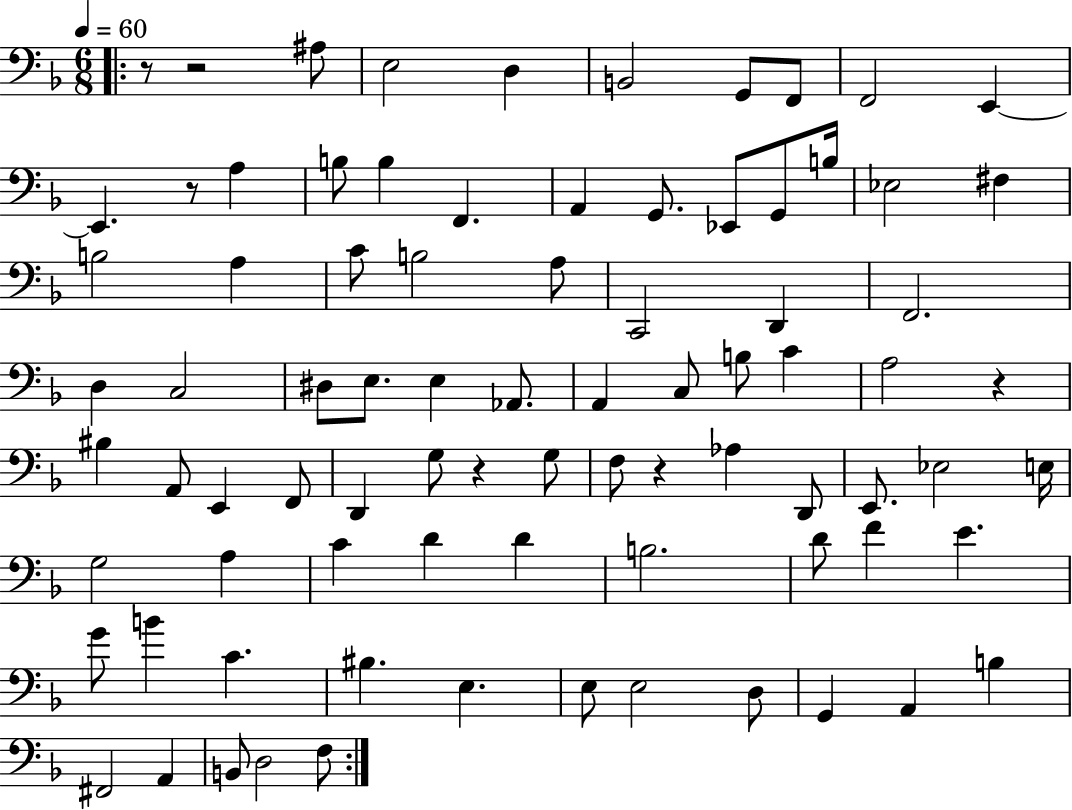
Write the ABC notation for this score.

X:1
T:
M:6/8
L:1/8
Q:1/4=60
K:F clef=bass
|: z z4 ^A, | E,4 D,2 | =B,,4 G,, F,, | F,,4 E,,2- |
E,,3 z A,2 | =B, =B,2 F,,3 | A,,2 G,,3/2 _E,, G,, =B,/2 | _E,4 ^F,2 |
=B,4 A,2 | C =B,4 A, | C,,4 D,,2 | F,,6 |
D,2 C,4 | ^D, E,3/2 E,2 _A,,3/2 | A,,2 C, =B, C2 | A,4 z2 |
^B,2 A,, E,,2 F,, | D,,2 G, z2 G, | F, z2 _A,2 D,, | E,,3/2 _E,4 =E,/2 |
G,4 A,2 | C2 D2 D2 | =B,6 | D F2 E3 |
G =B2 C3 | ^B,3 E,3 | E, E,4 D, | G,,2 A,,2 =B,2 |
^F,,4 A,,2 | =B,, D,4 F, :|